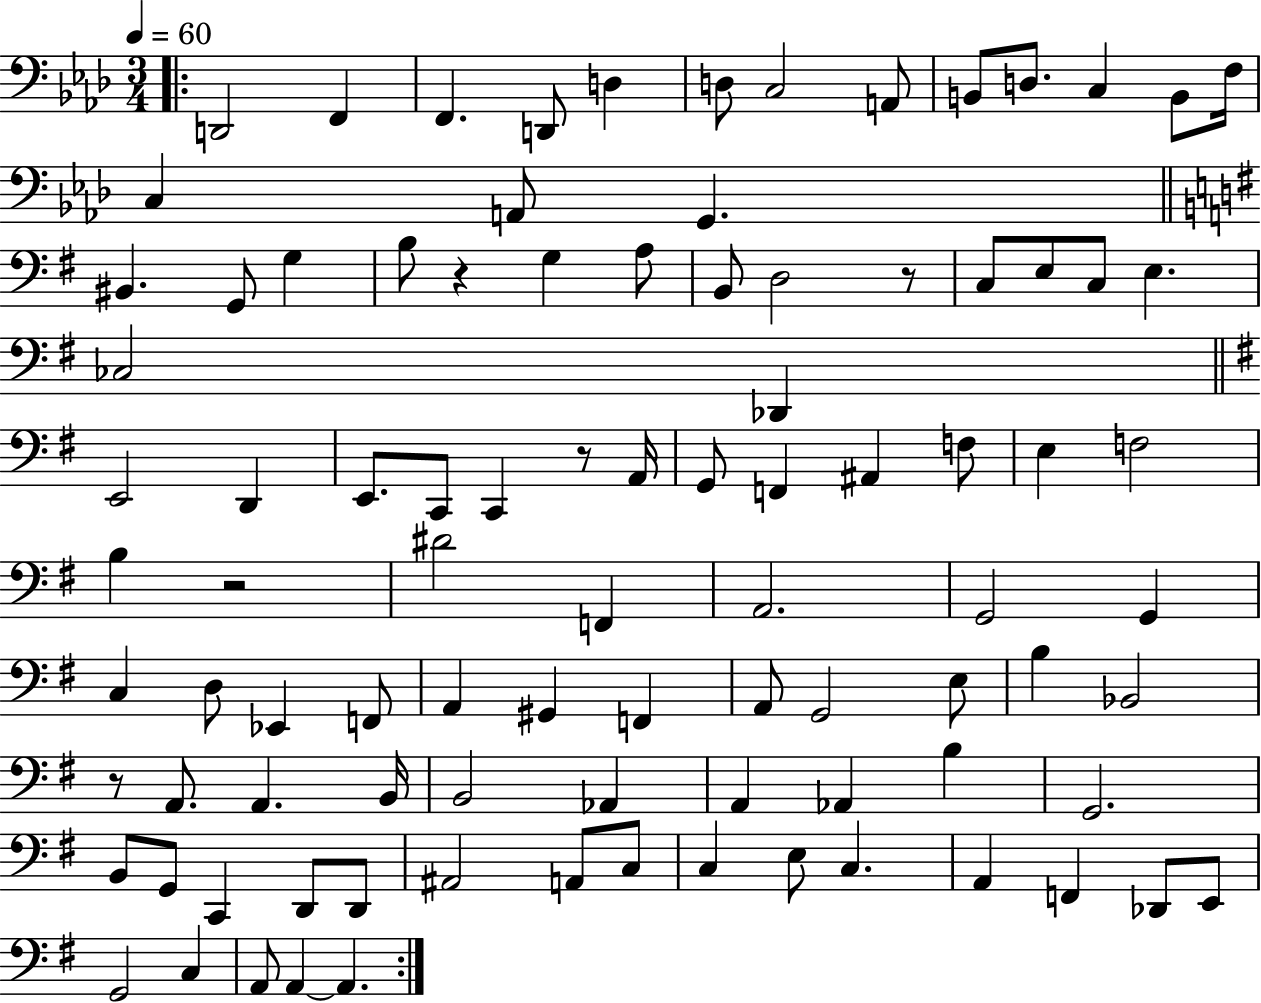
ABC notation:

X:1
T:
M:3/4
L:1/8
Q:1/4=60
K:Ab clef=bass
|: =D,,4 F,,2 | F,,3 =D,, =D,2 | =D, C,4 =A,, | =B,, =D,3/2 C,2 =B,, F,/2 |
C,2 =A,, G,,3 ||
K:G clef=bass
^B,,3 G,, G,2 | B, z2 G,2 A, | B,, D,4 z | C, E, C, E,3 |
_C,4 _D,,2 ||
K:Em clef=bass
E,,4 D,,2 | E,,3/2 C,, C,,2 z A,,/2 | G,, =F,,2 ^A,,2 =F, | E,2 =F,4 |
B,2 z4 | ^D4 =F,,2 | A,,6 | G,,4 G,,2 |
C,2 D, _E,,2 =F,, | A,,2 ^G,,2 =F,,2 | A,, G,,4 E, | B,2 _B,,4 |
z A,,3/2 A,,3 B,,/2 | B,,4 _A,,2 | A,,2 _A,,2 B,2 | G,,6 |
B,, G,, C,,2 D,, D,, | ^A,,4 =A,, C, | C,2 E, C,3 | A,,2 =F,,2 _D,, E,, |
G,,4 C,2 | A,, A,,2- A,,3 :|